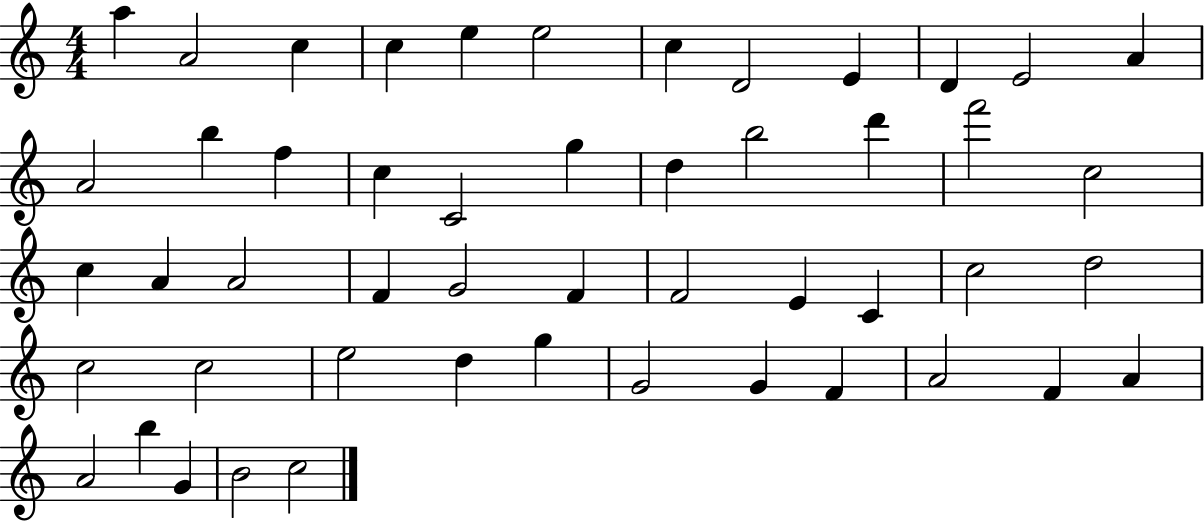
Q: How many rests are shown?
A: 0